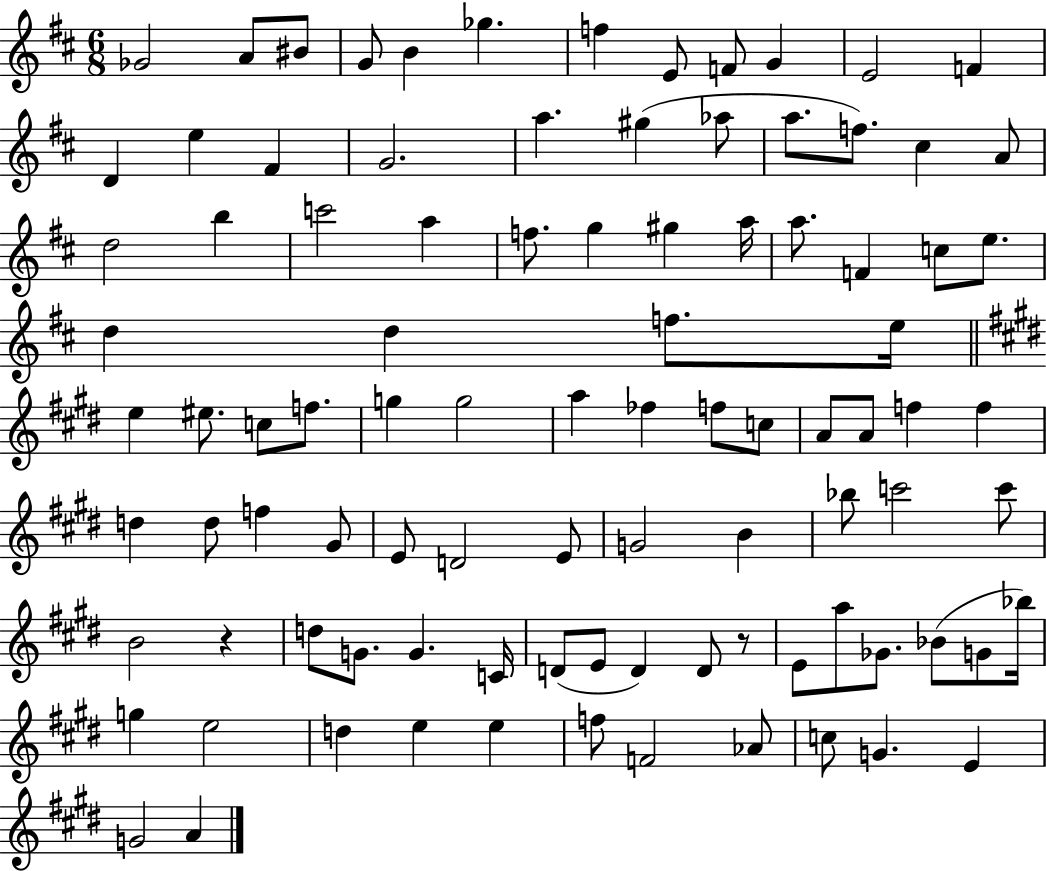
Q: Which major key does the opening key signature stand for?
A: D major